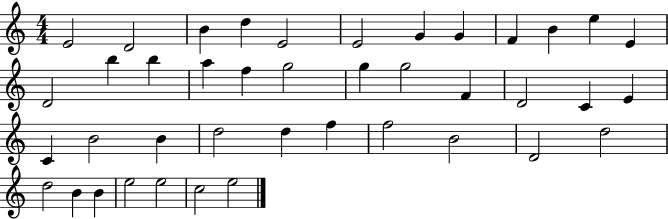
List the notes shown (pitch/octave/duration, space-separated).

E4/h D4/h B4/q D5/q E4/h E4/h G4/q G4/q F4/q B4/q E5/q E4/q D4/h B5/q B5/q A5/q F5/q G5/h G5/q G5/h F4/q D4/h C4/q E4/q C4/q B4/h B4/q D5/h D5/q F5/q F5/h B4/h D4/h D5/h D5/h B4/q B4/q E5/h E5/h C5/h E5/h